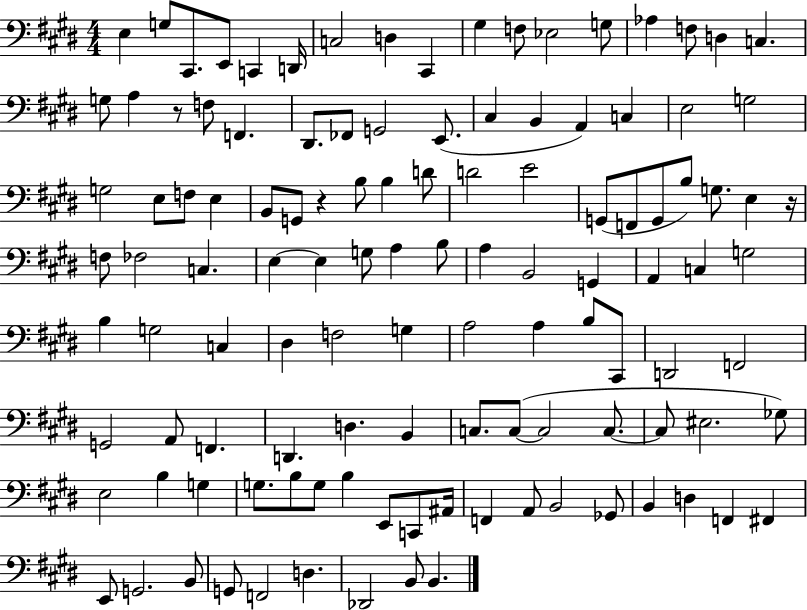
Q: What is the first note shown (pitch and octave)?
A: E3